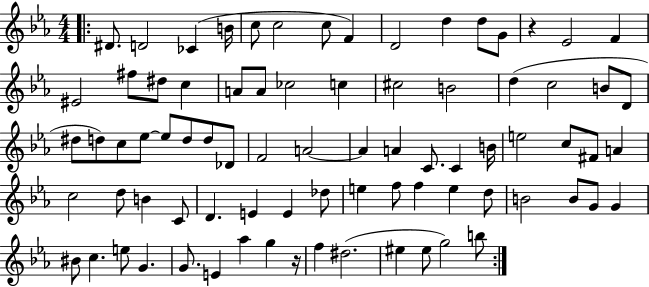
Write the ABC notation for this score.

X:1
T:
M:4/4
L:1/8
K:Eb
|: ^D3/2 =D4 (_C2 =B/2 | c c4 c F2) | D4 d2 d G | z2 E4 F2 |
^E4 ^f ^d c2 | =A =A _c4 =c2 | ^c4 =B4 | (d2 c4 =B D |
^d =d) c e- e =d =d _D | F4 =A4- | =A2 =A2 C3/2 C2 =B/2 | =e4 c ^F =A2 |
c4 d =B2 C | D3 =E2 =E2 _d | =e2 f f2 =e2 d | =B4 =B G G2 |
^B c3 =e G3 | G3/2 =E2 a2 g2 z/2 | f2 (^d6 | ^e2 ^e g4) =b :|